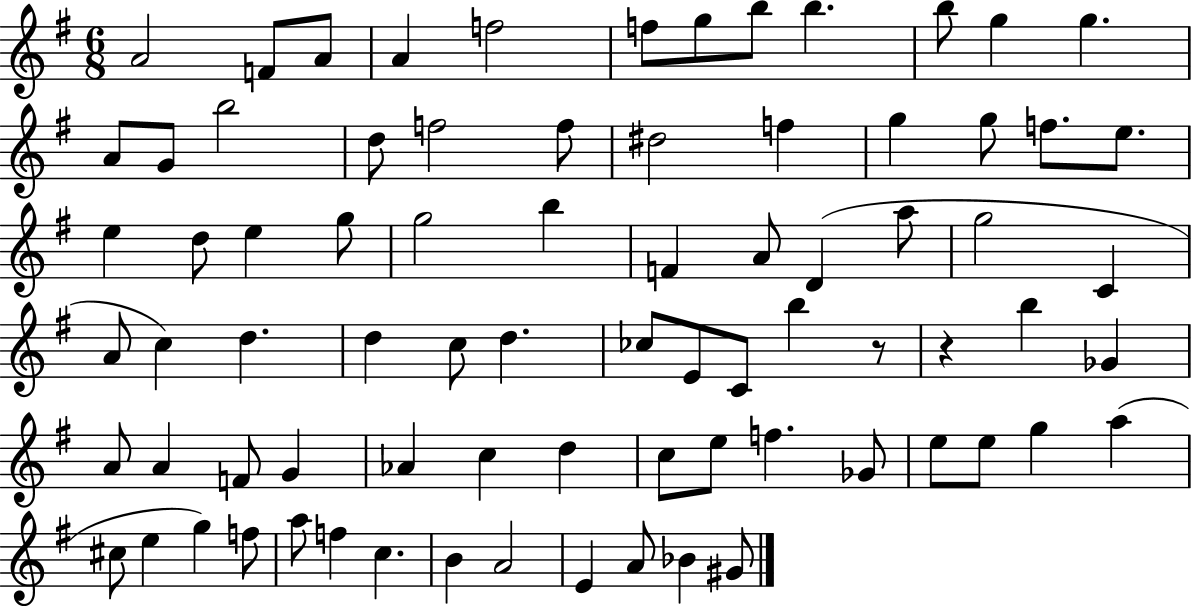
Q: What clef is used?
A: treble